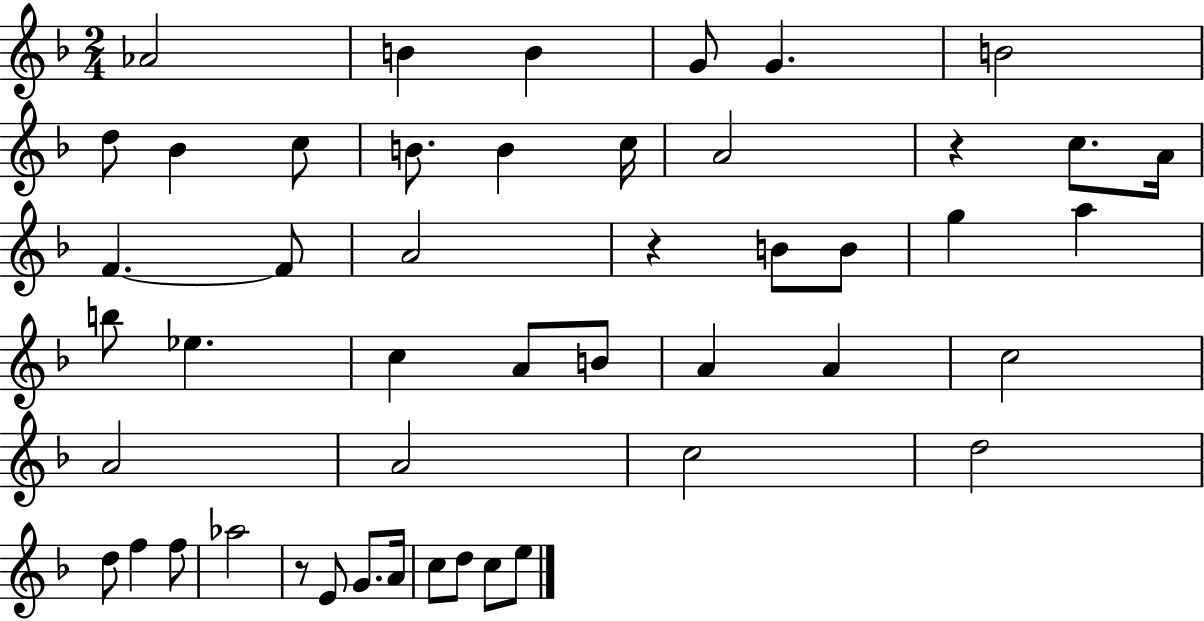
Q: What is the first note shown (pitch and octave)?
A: Ab4